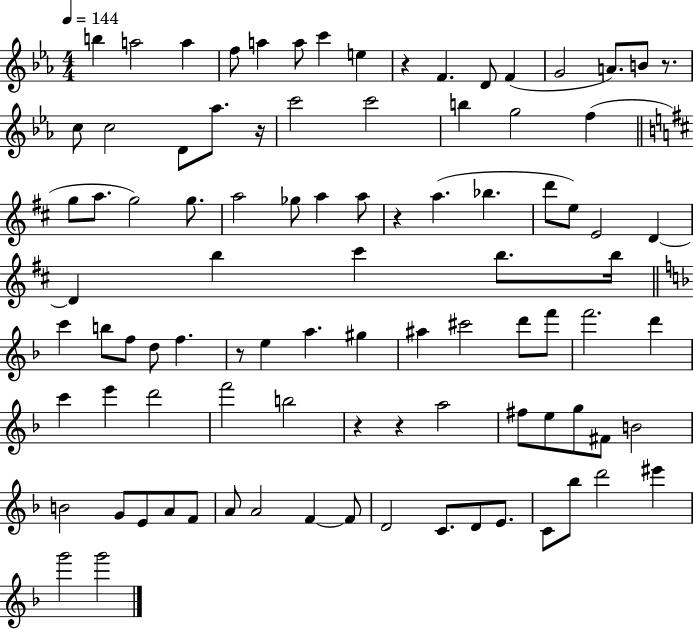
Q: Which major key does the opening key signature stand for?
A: Eb major